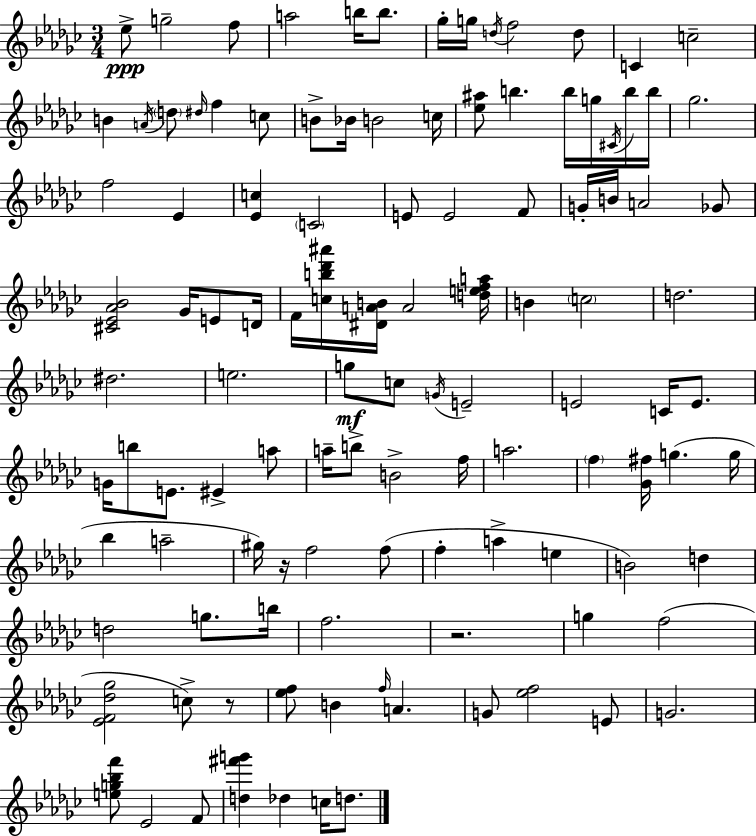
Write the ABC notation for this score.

X:1
T:
M:3/4
L:1/8
K:Ebm
!ppp!!accent!e !tenuto!=g4 f | =a4 =b/2 =b3/2 | .g/2 =g/2 {/=d/2} f4 =d | =C2 !tenuto!=c4 |
=B2 {/=A/2} =d {^d/2} f2 =c | !accent!=B _B/2 =B4 =c/2 | [e^a] =b3 =b/2 =g/2 {/^C/2} =b/2 =b/2 | g6 |
f4 E2 | [E=c]2 =C4 | =E =E4 F | .=G/2 =B/2 =A4 _G |
[^CEAB]4 G/2 =E =D/2 | F/2 [=c=bd'^a']/2 [^D=A=B]/2 =A4 [=d=ef=a]/2 | =B2 =c4 | =d6 |
^d6 | =e6 | !mf!=g =c {/=G/2} !tenuto!=E4 | =E4 =C/2 =E3/2 |
=G/2 =b =E3/2 !accent!^E2 =a | !tenuto!=a/2 !accent!=b !accent!=B4 f/2 | =a6 | f2 [G^f]/2 (=g3 =g/2 |
b2 !tenuto!=a4 | ^g/2) z/2 f4 (f | .f2 !accent!=a2 =e2 | =B4) =d2 |
=d4 =g3/2 =b/2 | f6 | z6 | =g2 (f4 |
[EFdg]4 !accent!=c) z | [ef] =B2 {f/2} =A3 | =G [ef]4 =E | =G6 |
[=e=gbf'] _E4 F | [=d^f'=g']2 _d2 =c/2 =d3/2 |]